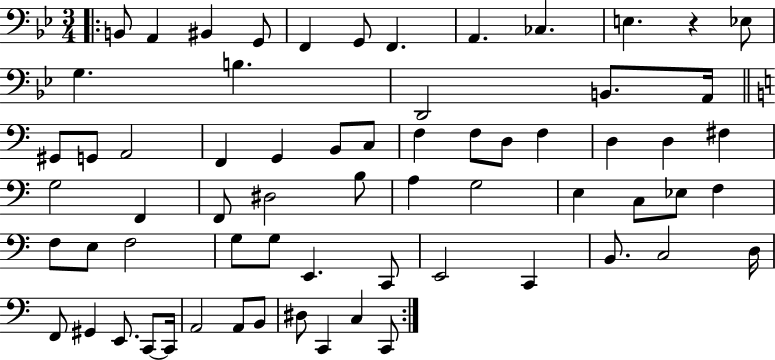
B2/e A2/q B#2/q G2/e F2/q G2/e F2/q. A2/q. Cb3/q. E3/q. R/q Eb3/e G3/q. B3/q. D2/h B2/e. A2/s G#2/e G2/e A2/h F2/q G2/q B2/e C3/e F3/q F3/e D3/e F3/q D3/q D3/q F#3/q G3/h F2/q F2/e D#3/h B3/e A3/q G3/h E3/q C3/e Eb3/e F3/q F3/e E3/e F3/h G3/e G3/e E2/q. C2/e E2/h C2/q B2/e. C3/h D3/s F2/e G#2/q E2/e. C2/e C2/s A2/h A2/e B2/e D#3/e C2/q C3/q C2/e